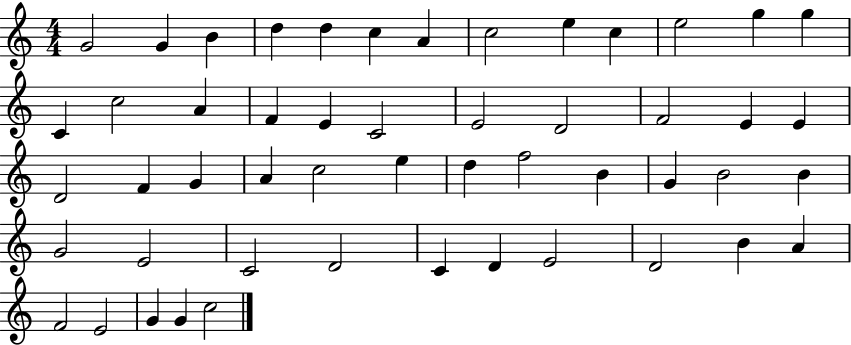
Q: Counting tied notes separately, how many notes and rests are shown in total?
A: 51